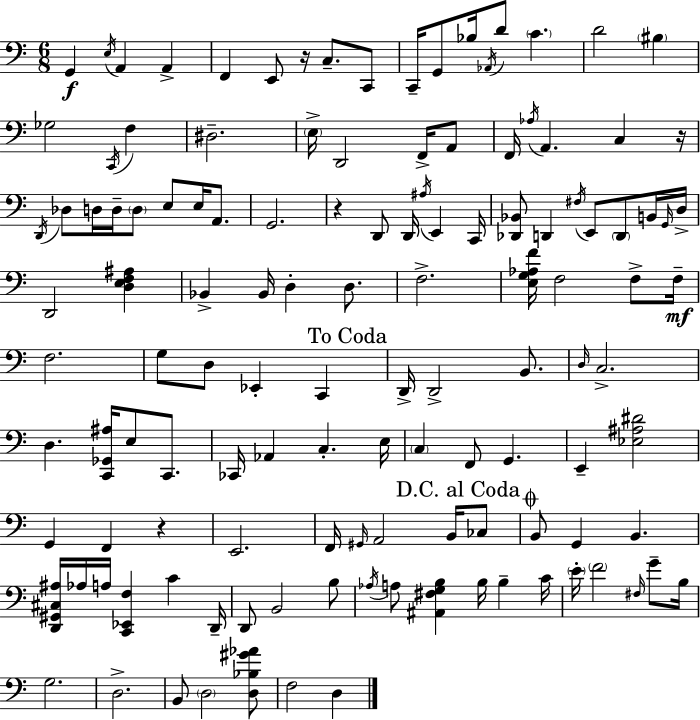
X:1
T:
M:6/8
L:1/8
K:C clef=bass
!f!G,,2 {/E,/2} A,,2 !accent!A,,2 | F,,2 E,, z/2 !tenuto!C,3/2 C,, | !tenuto!C,,/2 G,, _B,/2 {/_A,,/2} D C3 | D4 ^B,2 |
_G,4 {/C,,/2} F,2 | !tenuto!^D,6 | !accent!E,/2 D,,4 !accent!F,,/2 A,, | F,,/2 {/_A,/2} =A,,3 C,2 z/2 |
{/D,,/2} _D, =D,/2 !tenuto!=D,/2 =D, E, E,/2 A,,3/2 | G,,6 | z2 D,, D,,/2 {/^A,/2} E,,2 C,,/2 | [_D,,_B,,] =D,,2 {/^F,/2} E,, =D,, =B,,/2 {G,,/2} !accent!=D,/2 |
D,,4 [D,E,F,^A,]2 | !accent!_B,,2 _B,,/2 .D,2 D,3/2 | !accent!F,6 | [E,G,_A,F]/2 F,4 !accent!F, !mf!!tenuto!F,/2 |
F,6 | G, D, ._E,,2 C,,2 "^To Coda"| !accent!D,,/2 !accent!D,,4 B,,3/2 | {D,/2} !accent!C,6 |
D,3 [C,,_G,,^A,]/2 E, C,,3/2 | _C,,/2 _A,,2 .=C,3 E,/2 | C,2 F,, G,,3 | !tenuto!E,,2 [_E,^A,^D]4 |
G,,2 F,,2 z2 | E,,6 | F,,/2 {^G,,/2} A,,4 B,,/2 _C, "^D.C. al Coda"| !coda!B,, G,,2 B,,3 |
[D,,^G,,^C,^A,]/2 _A,/2 =A,/2 [=C,,_E,,F,]2 =C2 !tenuto!D,,/2 | D,, B,,4 B, | {/_A,/2} =A, [^A,,^F,G,B,]2 B,/2 !tenuto!B,2 C/2 | .E/2 F4 {^F,/2} !tenuto!G B,/2 |
G,6 | !accent!D,6 | B,, D,4 [D,_B,^G_A] | F,4 D,2 |]